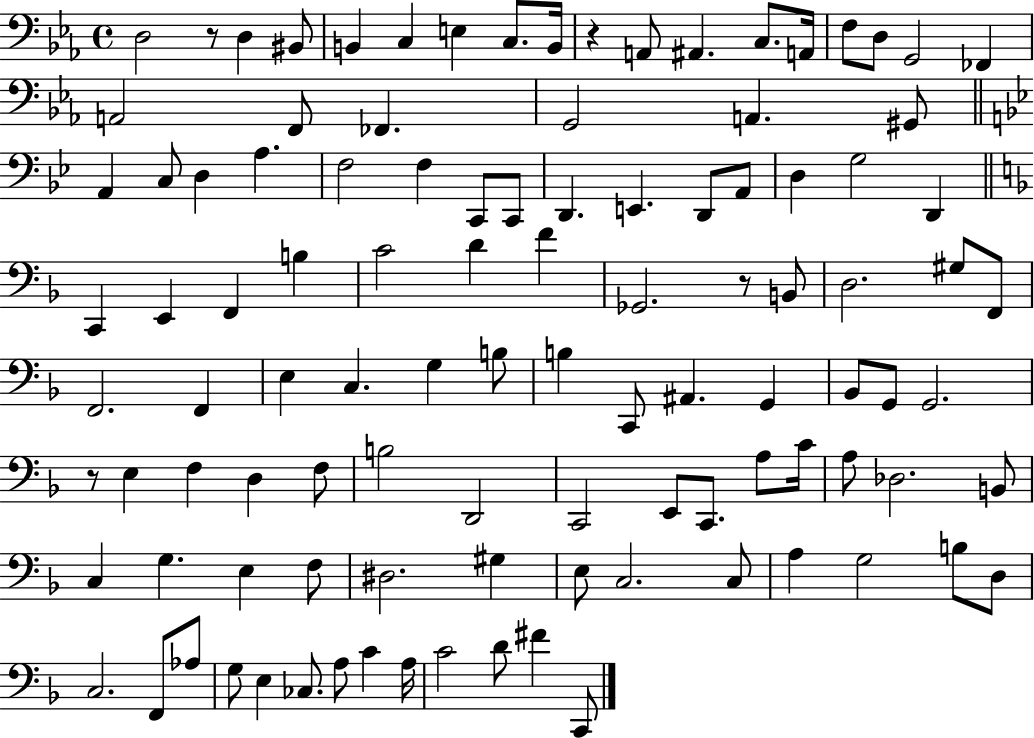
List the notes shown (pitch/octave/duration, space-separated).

D3/h R/e D3/q B#2/e B2/q C3/q E3/q C3/e. B2/s R/q A2/e A#2/q. C3/e. A2/s F3/e D3/e G2/h Fb2/q A2/h F2/e Fb2/q. G2/h A2/q. G#2/e A2/q C3/e D3/q A3/q. F3/h F3/q C2/e C2/e D2/q. E2/q. D2/e A2/e D3/q G3/h D2/q C2/q E2/q F2/q B3/q C4/h D4/q F4/q Gb2/h. R/e B2/e D3/h. G#3/e F2/e F2/h. F2/q E3/q C3/q. G3/q B3/e B3/q C2/e A#2/q. G2/q Bb2/e G2/e G2/h. R/e E3/q F3/q D3/q F3/e B3/h D2/h C2/h E2/e C2/e. A3/e C4/s A3/e Db3/h. B2/e C3/q G3/q. E3/q F3/e D#3/h. G#3/q E3/e C3/h. C3/e A3/q G3/h B3/e D3/e C3/h. F2/e Ab3/e G3/e E3/q Cb3/e. A3/e C4/q A3/s C4/h D4/e F#4/q C2/e